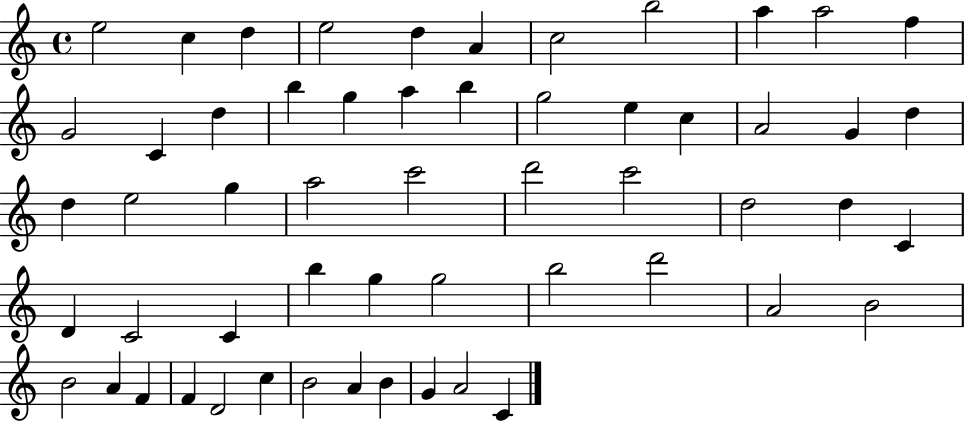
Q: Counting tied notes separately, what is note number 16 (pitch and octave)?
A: G5